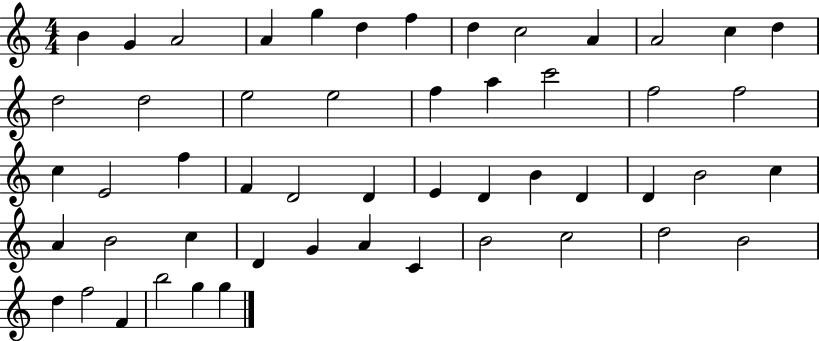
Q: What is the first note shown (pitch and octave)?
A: B4